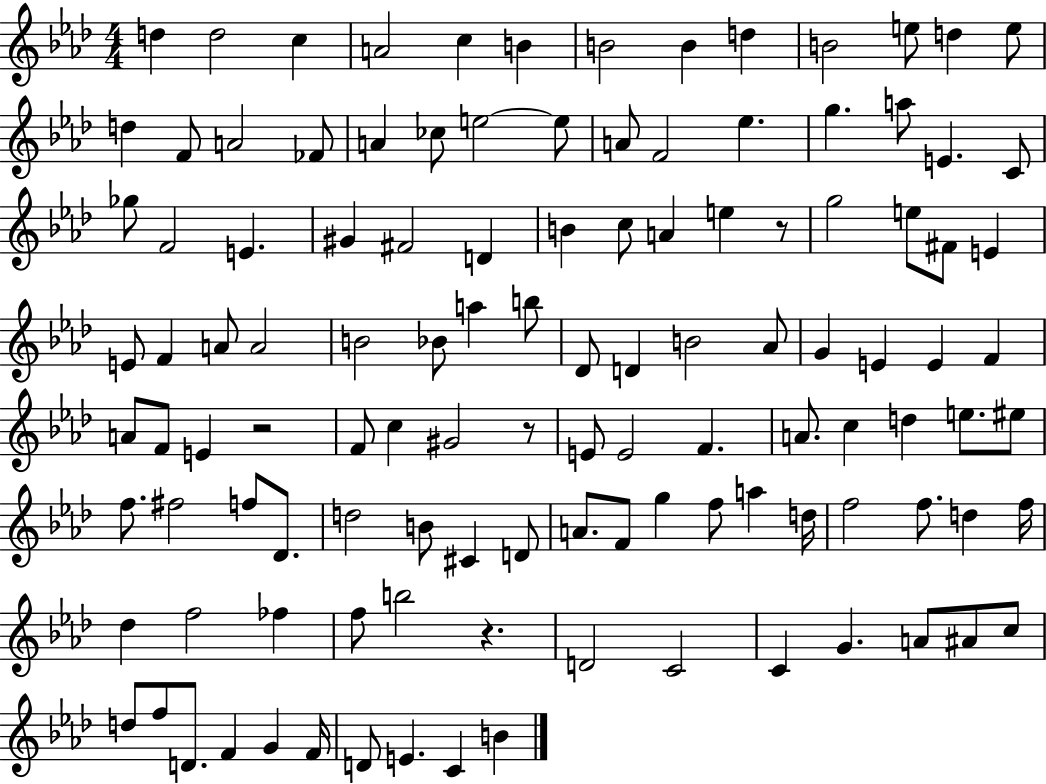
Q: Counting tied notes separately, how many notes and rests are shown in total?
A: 116